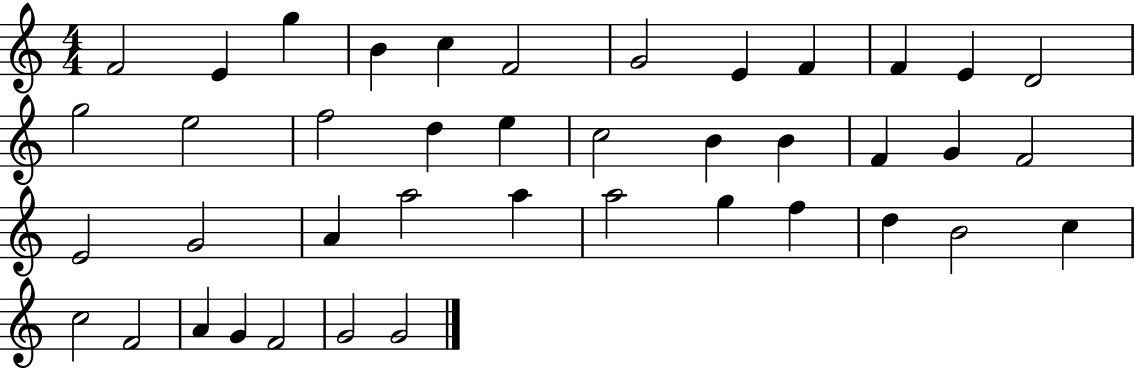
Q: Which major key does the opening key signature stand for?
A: C major